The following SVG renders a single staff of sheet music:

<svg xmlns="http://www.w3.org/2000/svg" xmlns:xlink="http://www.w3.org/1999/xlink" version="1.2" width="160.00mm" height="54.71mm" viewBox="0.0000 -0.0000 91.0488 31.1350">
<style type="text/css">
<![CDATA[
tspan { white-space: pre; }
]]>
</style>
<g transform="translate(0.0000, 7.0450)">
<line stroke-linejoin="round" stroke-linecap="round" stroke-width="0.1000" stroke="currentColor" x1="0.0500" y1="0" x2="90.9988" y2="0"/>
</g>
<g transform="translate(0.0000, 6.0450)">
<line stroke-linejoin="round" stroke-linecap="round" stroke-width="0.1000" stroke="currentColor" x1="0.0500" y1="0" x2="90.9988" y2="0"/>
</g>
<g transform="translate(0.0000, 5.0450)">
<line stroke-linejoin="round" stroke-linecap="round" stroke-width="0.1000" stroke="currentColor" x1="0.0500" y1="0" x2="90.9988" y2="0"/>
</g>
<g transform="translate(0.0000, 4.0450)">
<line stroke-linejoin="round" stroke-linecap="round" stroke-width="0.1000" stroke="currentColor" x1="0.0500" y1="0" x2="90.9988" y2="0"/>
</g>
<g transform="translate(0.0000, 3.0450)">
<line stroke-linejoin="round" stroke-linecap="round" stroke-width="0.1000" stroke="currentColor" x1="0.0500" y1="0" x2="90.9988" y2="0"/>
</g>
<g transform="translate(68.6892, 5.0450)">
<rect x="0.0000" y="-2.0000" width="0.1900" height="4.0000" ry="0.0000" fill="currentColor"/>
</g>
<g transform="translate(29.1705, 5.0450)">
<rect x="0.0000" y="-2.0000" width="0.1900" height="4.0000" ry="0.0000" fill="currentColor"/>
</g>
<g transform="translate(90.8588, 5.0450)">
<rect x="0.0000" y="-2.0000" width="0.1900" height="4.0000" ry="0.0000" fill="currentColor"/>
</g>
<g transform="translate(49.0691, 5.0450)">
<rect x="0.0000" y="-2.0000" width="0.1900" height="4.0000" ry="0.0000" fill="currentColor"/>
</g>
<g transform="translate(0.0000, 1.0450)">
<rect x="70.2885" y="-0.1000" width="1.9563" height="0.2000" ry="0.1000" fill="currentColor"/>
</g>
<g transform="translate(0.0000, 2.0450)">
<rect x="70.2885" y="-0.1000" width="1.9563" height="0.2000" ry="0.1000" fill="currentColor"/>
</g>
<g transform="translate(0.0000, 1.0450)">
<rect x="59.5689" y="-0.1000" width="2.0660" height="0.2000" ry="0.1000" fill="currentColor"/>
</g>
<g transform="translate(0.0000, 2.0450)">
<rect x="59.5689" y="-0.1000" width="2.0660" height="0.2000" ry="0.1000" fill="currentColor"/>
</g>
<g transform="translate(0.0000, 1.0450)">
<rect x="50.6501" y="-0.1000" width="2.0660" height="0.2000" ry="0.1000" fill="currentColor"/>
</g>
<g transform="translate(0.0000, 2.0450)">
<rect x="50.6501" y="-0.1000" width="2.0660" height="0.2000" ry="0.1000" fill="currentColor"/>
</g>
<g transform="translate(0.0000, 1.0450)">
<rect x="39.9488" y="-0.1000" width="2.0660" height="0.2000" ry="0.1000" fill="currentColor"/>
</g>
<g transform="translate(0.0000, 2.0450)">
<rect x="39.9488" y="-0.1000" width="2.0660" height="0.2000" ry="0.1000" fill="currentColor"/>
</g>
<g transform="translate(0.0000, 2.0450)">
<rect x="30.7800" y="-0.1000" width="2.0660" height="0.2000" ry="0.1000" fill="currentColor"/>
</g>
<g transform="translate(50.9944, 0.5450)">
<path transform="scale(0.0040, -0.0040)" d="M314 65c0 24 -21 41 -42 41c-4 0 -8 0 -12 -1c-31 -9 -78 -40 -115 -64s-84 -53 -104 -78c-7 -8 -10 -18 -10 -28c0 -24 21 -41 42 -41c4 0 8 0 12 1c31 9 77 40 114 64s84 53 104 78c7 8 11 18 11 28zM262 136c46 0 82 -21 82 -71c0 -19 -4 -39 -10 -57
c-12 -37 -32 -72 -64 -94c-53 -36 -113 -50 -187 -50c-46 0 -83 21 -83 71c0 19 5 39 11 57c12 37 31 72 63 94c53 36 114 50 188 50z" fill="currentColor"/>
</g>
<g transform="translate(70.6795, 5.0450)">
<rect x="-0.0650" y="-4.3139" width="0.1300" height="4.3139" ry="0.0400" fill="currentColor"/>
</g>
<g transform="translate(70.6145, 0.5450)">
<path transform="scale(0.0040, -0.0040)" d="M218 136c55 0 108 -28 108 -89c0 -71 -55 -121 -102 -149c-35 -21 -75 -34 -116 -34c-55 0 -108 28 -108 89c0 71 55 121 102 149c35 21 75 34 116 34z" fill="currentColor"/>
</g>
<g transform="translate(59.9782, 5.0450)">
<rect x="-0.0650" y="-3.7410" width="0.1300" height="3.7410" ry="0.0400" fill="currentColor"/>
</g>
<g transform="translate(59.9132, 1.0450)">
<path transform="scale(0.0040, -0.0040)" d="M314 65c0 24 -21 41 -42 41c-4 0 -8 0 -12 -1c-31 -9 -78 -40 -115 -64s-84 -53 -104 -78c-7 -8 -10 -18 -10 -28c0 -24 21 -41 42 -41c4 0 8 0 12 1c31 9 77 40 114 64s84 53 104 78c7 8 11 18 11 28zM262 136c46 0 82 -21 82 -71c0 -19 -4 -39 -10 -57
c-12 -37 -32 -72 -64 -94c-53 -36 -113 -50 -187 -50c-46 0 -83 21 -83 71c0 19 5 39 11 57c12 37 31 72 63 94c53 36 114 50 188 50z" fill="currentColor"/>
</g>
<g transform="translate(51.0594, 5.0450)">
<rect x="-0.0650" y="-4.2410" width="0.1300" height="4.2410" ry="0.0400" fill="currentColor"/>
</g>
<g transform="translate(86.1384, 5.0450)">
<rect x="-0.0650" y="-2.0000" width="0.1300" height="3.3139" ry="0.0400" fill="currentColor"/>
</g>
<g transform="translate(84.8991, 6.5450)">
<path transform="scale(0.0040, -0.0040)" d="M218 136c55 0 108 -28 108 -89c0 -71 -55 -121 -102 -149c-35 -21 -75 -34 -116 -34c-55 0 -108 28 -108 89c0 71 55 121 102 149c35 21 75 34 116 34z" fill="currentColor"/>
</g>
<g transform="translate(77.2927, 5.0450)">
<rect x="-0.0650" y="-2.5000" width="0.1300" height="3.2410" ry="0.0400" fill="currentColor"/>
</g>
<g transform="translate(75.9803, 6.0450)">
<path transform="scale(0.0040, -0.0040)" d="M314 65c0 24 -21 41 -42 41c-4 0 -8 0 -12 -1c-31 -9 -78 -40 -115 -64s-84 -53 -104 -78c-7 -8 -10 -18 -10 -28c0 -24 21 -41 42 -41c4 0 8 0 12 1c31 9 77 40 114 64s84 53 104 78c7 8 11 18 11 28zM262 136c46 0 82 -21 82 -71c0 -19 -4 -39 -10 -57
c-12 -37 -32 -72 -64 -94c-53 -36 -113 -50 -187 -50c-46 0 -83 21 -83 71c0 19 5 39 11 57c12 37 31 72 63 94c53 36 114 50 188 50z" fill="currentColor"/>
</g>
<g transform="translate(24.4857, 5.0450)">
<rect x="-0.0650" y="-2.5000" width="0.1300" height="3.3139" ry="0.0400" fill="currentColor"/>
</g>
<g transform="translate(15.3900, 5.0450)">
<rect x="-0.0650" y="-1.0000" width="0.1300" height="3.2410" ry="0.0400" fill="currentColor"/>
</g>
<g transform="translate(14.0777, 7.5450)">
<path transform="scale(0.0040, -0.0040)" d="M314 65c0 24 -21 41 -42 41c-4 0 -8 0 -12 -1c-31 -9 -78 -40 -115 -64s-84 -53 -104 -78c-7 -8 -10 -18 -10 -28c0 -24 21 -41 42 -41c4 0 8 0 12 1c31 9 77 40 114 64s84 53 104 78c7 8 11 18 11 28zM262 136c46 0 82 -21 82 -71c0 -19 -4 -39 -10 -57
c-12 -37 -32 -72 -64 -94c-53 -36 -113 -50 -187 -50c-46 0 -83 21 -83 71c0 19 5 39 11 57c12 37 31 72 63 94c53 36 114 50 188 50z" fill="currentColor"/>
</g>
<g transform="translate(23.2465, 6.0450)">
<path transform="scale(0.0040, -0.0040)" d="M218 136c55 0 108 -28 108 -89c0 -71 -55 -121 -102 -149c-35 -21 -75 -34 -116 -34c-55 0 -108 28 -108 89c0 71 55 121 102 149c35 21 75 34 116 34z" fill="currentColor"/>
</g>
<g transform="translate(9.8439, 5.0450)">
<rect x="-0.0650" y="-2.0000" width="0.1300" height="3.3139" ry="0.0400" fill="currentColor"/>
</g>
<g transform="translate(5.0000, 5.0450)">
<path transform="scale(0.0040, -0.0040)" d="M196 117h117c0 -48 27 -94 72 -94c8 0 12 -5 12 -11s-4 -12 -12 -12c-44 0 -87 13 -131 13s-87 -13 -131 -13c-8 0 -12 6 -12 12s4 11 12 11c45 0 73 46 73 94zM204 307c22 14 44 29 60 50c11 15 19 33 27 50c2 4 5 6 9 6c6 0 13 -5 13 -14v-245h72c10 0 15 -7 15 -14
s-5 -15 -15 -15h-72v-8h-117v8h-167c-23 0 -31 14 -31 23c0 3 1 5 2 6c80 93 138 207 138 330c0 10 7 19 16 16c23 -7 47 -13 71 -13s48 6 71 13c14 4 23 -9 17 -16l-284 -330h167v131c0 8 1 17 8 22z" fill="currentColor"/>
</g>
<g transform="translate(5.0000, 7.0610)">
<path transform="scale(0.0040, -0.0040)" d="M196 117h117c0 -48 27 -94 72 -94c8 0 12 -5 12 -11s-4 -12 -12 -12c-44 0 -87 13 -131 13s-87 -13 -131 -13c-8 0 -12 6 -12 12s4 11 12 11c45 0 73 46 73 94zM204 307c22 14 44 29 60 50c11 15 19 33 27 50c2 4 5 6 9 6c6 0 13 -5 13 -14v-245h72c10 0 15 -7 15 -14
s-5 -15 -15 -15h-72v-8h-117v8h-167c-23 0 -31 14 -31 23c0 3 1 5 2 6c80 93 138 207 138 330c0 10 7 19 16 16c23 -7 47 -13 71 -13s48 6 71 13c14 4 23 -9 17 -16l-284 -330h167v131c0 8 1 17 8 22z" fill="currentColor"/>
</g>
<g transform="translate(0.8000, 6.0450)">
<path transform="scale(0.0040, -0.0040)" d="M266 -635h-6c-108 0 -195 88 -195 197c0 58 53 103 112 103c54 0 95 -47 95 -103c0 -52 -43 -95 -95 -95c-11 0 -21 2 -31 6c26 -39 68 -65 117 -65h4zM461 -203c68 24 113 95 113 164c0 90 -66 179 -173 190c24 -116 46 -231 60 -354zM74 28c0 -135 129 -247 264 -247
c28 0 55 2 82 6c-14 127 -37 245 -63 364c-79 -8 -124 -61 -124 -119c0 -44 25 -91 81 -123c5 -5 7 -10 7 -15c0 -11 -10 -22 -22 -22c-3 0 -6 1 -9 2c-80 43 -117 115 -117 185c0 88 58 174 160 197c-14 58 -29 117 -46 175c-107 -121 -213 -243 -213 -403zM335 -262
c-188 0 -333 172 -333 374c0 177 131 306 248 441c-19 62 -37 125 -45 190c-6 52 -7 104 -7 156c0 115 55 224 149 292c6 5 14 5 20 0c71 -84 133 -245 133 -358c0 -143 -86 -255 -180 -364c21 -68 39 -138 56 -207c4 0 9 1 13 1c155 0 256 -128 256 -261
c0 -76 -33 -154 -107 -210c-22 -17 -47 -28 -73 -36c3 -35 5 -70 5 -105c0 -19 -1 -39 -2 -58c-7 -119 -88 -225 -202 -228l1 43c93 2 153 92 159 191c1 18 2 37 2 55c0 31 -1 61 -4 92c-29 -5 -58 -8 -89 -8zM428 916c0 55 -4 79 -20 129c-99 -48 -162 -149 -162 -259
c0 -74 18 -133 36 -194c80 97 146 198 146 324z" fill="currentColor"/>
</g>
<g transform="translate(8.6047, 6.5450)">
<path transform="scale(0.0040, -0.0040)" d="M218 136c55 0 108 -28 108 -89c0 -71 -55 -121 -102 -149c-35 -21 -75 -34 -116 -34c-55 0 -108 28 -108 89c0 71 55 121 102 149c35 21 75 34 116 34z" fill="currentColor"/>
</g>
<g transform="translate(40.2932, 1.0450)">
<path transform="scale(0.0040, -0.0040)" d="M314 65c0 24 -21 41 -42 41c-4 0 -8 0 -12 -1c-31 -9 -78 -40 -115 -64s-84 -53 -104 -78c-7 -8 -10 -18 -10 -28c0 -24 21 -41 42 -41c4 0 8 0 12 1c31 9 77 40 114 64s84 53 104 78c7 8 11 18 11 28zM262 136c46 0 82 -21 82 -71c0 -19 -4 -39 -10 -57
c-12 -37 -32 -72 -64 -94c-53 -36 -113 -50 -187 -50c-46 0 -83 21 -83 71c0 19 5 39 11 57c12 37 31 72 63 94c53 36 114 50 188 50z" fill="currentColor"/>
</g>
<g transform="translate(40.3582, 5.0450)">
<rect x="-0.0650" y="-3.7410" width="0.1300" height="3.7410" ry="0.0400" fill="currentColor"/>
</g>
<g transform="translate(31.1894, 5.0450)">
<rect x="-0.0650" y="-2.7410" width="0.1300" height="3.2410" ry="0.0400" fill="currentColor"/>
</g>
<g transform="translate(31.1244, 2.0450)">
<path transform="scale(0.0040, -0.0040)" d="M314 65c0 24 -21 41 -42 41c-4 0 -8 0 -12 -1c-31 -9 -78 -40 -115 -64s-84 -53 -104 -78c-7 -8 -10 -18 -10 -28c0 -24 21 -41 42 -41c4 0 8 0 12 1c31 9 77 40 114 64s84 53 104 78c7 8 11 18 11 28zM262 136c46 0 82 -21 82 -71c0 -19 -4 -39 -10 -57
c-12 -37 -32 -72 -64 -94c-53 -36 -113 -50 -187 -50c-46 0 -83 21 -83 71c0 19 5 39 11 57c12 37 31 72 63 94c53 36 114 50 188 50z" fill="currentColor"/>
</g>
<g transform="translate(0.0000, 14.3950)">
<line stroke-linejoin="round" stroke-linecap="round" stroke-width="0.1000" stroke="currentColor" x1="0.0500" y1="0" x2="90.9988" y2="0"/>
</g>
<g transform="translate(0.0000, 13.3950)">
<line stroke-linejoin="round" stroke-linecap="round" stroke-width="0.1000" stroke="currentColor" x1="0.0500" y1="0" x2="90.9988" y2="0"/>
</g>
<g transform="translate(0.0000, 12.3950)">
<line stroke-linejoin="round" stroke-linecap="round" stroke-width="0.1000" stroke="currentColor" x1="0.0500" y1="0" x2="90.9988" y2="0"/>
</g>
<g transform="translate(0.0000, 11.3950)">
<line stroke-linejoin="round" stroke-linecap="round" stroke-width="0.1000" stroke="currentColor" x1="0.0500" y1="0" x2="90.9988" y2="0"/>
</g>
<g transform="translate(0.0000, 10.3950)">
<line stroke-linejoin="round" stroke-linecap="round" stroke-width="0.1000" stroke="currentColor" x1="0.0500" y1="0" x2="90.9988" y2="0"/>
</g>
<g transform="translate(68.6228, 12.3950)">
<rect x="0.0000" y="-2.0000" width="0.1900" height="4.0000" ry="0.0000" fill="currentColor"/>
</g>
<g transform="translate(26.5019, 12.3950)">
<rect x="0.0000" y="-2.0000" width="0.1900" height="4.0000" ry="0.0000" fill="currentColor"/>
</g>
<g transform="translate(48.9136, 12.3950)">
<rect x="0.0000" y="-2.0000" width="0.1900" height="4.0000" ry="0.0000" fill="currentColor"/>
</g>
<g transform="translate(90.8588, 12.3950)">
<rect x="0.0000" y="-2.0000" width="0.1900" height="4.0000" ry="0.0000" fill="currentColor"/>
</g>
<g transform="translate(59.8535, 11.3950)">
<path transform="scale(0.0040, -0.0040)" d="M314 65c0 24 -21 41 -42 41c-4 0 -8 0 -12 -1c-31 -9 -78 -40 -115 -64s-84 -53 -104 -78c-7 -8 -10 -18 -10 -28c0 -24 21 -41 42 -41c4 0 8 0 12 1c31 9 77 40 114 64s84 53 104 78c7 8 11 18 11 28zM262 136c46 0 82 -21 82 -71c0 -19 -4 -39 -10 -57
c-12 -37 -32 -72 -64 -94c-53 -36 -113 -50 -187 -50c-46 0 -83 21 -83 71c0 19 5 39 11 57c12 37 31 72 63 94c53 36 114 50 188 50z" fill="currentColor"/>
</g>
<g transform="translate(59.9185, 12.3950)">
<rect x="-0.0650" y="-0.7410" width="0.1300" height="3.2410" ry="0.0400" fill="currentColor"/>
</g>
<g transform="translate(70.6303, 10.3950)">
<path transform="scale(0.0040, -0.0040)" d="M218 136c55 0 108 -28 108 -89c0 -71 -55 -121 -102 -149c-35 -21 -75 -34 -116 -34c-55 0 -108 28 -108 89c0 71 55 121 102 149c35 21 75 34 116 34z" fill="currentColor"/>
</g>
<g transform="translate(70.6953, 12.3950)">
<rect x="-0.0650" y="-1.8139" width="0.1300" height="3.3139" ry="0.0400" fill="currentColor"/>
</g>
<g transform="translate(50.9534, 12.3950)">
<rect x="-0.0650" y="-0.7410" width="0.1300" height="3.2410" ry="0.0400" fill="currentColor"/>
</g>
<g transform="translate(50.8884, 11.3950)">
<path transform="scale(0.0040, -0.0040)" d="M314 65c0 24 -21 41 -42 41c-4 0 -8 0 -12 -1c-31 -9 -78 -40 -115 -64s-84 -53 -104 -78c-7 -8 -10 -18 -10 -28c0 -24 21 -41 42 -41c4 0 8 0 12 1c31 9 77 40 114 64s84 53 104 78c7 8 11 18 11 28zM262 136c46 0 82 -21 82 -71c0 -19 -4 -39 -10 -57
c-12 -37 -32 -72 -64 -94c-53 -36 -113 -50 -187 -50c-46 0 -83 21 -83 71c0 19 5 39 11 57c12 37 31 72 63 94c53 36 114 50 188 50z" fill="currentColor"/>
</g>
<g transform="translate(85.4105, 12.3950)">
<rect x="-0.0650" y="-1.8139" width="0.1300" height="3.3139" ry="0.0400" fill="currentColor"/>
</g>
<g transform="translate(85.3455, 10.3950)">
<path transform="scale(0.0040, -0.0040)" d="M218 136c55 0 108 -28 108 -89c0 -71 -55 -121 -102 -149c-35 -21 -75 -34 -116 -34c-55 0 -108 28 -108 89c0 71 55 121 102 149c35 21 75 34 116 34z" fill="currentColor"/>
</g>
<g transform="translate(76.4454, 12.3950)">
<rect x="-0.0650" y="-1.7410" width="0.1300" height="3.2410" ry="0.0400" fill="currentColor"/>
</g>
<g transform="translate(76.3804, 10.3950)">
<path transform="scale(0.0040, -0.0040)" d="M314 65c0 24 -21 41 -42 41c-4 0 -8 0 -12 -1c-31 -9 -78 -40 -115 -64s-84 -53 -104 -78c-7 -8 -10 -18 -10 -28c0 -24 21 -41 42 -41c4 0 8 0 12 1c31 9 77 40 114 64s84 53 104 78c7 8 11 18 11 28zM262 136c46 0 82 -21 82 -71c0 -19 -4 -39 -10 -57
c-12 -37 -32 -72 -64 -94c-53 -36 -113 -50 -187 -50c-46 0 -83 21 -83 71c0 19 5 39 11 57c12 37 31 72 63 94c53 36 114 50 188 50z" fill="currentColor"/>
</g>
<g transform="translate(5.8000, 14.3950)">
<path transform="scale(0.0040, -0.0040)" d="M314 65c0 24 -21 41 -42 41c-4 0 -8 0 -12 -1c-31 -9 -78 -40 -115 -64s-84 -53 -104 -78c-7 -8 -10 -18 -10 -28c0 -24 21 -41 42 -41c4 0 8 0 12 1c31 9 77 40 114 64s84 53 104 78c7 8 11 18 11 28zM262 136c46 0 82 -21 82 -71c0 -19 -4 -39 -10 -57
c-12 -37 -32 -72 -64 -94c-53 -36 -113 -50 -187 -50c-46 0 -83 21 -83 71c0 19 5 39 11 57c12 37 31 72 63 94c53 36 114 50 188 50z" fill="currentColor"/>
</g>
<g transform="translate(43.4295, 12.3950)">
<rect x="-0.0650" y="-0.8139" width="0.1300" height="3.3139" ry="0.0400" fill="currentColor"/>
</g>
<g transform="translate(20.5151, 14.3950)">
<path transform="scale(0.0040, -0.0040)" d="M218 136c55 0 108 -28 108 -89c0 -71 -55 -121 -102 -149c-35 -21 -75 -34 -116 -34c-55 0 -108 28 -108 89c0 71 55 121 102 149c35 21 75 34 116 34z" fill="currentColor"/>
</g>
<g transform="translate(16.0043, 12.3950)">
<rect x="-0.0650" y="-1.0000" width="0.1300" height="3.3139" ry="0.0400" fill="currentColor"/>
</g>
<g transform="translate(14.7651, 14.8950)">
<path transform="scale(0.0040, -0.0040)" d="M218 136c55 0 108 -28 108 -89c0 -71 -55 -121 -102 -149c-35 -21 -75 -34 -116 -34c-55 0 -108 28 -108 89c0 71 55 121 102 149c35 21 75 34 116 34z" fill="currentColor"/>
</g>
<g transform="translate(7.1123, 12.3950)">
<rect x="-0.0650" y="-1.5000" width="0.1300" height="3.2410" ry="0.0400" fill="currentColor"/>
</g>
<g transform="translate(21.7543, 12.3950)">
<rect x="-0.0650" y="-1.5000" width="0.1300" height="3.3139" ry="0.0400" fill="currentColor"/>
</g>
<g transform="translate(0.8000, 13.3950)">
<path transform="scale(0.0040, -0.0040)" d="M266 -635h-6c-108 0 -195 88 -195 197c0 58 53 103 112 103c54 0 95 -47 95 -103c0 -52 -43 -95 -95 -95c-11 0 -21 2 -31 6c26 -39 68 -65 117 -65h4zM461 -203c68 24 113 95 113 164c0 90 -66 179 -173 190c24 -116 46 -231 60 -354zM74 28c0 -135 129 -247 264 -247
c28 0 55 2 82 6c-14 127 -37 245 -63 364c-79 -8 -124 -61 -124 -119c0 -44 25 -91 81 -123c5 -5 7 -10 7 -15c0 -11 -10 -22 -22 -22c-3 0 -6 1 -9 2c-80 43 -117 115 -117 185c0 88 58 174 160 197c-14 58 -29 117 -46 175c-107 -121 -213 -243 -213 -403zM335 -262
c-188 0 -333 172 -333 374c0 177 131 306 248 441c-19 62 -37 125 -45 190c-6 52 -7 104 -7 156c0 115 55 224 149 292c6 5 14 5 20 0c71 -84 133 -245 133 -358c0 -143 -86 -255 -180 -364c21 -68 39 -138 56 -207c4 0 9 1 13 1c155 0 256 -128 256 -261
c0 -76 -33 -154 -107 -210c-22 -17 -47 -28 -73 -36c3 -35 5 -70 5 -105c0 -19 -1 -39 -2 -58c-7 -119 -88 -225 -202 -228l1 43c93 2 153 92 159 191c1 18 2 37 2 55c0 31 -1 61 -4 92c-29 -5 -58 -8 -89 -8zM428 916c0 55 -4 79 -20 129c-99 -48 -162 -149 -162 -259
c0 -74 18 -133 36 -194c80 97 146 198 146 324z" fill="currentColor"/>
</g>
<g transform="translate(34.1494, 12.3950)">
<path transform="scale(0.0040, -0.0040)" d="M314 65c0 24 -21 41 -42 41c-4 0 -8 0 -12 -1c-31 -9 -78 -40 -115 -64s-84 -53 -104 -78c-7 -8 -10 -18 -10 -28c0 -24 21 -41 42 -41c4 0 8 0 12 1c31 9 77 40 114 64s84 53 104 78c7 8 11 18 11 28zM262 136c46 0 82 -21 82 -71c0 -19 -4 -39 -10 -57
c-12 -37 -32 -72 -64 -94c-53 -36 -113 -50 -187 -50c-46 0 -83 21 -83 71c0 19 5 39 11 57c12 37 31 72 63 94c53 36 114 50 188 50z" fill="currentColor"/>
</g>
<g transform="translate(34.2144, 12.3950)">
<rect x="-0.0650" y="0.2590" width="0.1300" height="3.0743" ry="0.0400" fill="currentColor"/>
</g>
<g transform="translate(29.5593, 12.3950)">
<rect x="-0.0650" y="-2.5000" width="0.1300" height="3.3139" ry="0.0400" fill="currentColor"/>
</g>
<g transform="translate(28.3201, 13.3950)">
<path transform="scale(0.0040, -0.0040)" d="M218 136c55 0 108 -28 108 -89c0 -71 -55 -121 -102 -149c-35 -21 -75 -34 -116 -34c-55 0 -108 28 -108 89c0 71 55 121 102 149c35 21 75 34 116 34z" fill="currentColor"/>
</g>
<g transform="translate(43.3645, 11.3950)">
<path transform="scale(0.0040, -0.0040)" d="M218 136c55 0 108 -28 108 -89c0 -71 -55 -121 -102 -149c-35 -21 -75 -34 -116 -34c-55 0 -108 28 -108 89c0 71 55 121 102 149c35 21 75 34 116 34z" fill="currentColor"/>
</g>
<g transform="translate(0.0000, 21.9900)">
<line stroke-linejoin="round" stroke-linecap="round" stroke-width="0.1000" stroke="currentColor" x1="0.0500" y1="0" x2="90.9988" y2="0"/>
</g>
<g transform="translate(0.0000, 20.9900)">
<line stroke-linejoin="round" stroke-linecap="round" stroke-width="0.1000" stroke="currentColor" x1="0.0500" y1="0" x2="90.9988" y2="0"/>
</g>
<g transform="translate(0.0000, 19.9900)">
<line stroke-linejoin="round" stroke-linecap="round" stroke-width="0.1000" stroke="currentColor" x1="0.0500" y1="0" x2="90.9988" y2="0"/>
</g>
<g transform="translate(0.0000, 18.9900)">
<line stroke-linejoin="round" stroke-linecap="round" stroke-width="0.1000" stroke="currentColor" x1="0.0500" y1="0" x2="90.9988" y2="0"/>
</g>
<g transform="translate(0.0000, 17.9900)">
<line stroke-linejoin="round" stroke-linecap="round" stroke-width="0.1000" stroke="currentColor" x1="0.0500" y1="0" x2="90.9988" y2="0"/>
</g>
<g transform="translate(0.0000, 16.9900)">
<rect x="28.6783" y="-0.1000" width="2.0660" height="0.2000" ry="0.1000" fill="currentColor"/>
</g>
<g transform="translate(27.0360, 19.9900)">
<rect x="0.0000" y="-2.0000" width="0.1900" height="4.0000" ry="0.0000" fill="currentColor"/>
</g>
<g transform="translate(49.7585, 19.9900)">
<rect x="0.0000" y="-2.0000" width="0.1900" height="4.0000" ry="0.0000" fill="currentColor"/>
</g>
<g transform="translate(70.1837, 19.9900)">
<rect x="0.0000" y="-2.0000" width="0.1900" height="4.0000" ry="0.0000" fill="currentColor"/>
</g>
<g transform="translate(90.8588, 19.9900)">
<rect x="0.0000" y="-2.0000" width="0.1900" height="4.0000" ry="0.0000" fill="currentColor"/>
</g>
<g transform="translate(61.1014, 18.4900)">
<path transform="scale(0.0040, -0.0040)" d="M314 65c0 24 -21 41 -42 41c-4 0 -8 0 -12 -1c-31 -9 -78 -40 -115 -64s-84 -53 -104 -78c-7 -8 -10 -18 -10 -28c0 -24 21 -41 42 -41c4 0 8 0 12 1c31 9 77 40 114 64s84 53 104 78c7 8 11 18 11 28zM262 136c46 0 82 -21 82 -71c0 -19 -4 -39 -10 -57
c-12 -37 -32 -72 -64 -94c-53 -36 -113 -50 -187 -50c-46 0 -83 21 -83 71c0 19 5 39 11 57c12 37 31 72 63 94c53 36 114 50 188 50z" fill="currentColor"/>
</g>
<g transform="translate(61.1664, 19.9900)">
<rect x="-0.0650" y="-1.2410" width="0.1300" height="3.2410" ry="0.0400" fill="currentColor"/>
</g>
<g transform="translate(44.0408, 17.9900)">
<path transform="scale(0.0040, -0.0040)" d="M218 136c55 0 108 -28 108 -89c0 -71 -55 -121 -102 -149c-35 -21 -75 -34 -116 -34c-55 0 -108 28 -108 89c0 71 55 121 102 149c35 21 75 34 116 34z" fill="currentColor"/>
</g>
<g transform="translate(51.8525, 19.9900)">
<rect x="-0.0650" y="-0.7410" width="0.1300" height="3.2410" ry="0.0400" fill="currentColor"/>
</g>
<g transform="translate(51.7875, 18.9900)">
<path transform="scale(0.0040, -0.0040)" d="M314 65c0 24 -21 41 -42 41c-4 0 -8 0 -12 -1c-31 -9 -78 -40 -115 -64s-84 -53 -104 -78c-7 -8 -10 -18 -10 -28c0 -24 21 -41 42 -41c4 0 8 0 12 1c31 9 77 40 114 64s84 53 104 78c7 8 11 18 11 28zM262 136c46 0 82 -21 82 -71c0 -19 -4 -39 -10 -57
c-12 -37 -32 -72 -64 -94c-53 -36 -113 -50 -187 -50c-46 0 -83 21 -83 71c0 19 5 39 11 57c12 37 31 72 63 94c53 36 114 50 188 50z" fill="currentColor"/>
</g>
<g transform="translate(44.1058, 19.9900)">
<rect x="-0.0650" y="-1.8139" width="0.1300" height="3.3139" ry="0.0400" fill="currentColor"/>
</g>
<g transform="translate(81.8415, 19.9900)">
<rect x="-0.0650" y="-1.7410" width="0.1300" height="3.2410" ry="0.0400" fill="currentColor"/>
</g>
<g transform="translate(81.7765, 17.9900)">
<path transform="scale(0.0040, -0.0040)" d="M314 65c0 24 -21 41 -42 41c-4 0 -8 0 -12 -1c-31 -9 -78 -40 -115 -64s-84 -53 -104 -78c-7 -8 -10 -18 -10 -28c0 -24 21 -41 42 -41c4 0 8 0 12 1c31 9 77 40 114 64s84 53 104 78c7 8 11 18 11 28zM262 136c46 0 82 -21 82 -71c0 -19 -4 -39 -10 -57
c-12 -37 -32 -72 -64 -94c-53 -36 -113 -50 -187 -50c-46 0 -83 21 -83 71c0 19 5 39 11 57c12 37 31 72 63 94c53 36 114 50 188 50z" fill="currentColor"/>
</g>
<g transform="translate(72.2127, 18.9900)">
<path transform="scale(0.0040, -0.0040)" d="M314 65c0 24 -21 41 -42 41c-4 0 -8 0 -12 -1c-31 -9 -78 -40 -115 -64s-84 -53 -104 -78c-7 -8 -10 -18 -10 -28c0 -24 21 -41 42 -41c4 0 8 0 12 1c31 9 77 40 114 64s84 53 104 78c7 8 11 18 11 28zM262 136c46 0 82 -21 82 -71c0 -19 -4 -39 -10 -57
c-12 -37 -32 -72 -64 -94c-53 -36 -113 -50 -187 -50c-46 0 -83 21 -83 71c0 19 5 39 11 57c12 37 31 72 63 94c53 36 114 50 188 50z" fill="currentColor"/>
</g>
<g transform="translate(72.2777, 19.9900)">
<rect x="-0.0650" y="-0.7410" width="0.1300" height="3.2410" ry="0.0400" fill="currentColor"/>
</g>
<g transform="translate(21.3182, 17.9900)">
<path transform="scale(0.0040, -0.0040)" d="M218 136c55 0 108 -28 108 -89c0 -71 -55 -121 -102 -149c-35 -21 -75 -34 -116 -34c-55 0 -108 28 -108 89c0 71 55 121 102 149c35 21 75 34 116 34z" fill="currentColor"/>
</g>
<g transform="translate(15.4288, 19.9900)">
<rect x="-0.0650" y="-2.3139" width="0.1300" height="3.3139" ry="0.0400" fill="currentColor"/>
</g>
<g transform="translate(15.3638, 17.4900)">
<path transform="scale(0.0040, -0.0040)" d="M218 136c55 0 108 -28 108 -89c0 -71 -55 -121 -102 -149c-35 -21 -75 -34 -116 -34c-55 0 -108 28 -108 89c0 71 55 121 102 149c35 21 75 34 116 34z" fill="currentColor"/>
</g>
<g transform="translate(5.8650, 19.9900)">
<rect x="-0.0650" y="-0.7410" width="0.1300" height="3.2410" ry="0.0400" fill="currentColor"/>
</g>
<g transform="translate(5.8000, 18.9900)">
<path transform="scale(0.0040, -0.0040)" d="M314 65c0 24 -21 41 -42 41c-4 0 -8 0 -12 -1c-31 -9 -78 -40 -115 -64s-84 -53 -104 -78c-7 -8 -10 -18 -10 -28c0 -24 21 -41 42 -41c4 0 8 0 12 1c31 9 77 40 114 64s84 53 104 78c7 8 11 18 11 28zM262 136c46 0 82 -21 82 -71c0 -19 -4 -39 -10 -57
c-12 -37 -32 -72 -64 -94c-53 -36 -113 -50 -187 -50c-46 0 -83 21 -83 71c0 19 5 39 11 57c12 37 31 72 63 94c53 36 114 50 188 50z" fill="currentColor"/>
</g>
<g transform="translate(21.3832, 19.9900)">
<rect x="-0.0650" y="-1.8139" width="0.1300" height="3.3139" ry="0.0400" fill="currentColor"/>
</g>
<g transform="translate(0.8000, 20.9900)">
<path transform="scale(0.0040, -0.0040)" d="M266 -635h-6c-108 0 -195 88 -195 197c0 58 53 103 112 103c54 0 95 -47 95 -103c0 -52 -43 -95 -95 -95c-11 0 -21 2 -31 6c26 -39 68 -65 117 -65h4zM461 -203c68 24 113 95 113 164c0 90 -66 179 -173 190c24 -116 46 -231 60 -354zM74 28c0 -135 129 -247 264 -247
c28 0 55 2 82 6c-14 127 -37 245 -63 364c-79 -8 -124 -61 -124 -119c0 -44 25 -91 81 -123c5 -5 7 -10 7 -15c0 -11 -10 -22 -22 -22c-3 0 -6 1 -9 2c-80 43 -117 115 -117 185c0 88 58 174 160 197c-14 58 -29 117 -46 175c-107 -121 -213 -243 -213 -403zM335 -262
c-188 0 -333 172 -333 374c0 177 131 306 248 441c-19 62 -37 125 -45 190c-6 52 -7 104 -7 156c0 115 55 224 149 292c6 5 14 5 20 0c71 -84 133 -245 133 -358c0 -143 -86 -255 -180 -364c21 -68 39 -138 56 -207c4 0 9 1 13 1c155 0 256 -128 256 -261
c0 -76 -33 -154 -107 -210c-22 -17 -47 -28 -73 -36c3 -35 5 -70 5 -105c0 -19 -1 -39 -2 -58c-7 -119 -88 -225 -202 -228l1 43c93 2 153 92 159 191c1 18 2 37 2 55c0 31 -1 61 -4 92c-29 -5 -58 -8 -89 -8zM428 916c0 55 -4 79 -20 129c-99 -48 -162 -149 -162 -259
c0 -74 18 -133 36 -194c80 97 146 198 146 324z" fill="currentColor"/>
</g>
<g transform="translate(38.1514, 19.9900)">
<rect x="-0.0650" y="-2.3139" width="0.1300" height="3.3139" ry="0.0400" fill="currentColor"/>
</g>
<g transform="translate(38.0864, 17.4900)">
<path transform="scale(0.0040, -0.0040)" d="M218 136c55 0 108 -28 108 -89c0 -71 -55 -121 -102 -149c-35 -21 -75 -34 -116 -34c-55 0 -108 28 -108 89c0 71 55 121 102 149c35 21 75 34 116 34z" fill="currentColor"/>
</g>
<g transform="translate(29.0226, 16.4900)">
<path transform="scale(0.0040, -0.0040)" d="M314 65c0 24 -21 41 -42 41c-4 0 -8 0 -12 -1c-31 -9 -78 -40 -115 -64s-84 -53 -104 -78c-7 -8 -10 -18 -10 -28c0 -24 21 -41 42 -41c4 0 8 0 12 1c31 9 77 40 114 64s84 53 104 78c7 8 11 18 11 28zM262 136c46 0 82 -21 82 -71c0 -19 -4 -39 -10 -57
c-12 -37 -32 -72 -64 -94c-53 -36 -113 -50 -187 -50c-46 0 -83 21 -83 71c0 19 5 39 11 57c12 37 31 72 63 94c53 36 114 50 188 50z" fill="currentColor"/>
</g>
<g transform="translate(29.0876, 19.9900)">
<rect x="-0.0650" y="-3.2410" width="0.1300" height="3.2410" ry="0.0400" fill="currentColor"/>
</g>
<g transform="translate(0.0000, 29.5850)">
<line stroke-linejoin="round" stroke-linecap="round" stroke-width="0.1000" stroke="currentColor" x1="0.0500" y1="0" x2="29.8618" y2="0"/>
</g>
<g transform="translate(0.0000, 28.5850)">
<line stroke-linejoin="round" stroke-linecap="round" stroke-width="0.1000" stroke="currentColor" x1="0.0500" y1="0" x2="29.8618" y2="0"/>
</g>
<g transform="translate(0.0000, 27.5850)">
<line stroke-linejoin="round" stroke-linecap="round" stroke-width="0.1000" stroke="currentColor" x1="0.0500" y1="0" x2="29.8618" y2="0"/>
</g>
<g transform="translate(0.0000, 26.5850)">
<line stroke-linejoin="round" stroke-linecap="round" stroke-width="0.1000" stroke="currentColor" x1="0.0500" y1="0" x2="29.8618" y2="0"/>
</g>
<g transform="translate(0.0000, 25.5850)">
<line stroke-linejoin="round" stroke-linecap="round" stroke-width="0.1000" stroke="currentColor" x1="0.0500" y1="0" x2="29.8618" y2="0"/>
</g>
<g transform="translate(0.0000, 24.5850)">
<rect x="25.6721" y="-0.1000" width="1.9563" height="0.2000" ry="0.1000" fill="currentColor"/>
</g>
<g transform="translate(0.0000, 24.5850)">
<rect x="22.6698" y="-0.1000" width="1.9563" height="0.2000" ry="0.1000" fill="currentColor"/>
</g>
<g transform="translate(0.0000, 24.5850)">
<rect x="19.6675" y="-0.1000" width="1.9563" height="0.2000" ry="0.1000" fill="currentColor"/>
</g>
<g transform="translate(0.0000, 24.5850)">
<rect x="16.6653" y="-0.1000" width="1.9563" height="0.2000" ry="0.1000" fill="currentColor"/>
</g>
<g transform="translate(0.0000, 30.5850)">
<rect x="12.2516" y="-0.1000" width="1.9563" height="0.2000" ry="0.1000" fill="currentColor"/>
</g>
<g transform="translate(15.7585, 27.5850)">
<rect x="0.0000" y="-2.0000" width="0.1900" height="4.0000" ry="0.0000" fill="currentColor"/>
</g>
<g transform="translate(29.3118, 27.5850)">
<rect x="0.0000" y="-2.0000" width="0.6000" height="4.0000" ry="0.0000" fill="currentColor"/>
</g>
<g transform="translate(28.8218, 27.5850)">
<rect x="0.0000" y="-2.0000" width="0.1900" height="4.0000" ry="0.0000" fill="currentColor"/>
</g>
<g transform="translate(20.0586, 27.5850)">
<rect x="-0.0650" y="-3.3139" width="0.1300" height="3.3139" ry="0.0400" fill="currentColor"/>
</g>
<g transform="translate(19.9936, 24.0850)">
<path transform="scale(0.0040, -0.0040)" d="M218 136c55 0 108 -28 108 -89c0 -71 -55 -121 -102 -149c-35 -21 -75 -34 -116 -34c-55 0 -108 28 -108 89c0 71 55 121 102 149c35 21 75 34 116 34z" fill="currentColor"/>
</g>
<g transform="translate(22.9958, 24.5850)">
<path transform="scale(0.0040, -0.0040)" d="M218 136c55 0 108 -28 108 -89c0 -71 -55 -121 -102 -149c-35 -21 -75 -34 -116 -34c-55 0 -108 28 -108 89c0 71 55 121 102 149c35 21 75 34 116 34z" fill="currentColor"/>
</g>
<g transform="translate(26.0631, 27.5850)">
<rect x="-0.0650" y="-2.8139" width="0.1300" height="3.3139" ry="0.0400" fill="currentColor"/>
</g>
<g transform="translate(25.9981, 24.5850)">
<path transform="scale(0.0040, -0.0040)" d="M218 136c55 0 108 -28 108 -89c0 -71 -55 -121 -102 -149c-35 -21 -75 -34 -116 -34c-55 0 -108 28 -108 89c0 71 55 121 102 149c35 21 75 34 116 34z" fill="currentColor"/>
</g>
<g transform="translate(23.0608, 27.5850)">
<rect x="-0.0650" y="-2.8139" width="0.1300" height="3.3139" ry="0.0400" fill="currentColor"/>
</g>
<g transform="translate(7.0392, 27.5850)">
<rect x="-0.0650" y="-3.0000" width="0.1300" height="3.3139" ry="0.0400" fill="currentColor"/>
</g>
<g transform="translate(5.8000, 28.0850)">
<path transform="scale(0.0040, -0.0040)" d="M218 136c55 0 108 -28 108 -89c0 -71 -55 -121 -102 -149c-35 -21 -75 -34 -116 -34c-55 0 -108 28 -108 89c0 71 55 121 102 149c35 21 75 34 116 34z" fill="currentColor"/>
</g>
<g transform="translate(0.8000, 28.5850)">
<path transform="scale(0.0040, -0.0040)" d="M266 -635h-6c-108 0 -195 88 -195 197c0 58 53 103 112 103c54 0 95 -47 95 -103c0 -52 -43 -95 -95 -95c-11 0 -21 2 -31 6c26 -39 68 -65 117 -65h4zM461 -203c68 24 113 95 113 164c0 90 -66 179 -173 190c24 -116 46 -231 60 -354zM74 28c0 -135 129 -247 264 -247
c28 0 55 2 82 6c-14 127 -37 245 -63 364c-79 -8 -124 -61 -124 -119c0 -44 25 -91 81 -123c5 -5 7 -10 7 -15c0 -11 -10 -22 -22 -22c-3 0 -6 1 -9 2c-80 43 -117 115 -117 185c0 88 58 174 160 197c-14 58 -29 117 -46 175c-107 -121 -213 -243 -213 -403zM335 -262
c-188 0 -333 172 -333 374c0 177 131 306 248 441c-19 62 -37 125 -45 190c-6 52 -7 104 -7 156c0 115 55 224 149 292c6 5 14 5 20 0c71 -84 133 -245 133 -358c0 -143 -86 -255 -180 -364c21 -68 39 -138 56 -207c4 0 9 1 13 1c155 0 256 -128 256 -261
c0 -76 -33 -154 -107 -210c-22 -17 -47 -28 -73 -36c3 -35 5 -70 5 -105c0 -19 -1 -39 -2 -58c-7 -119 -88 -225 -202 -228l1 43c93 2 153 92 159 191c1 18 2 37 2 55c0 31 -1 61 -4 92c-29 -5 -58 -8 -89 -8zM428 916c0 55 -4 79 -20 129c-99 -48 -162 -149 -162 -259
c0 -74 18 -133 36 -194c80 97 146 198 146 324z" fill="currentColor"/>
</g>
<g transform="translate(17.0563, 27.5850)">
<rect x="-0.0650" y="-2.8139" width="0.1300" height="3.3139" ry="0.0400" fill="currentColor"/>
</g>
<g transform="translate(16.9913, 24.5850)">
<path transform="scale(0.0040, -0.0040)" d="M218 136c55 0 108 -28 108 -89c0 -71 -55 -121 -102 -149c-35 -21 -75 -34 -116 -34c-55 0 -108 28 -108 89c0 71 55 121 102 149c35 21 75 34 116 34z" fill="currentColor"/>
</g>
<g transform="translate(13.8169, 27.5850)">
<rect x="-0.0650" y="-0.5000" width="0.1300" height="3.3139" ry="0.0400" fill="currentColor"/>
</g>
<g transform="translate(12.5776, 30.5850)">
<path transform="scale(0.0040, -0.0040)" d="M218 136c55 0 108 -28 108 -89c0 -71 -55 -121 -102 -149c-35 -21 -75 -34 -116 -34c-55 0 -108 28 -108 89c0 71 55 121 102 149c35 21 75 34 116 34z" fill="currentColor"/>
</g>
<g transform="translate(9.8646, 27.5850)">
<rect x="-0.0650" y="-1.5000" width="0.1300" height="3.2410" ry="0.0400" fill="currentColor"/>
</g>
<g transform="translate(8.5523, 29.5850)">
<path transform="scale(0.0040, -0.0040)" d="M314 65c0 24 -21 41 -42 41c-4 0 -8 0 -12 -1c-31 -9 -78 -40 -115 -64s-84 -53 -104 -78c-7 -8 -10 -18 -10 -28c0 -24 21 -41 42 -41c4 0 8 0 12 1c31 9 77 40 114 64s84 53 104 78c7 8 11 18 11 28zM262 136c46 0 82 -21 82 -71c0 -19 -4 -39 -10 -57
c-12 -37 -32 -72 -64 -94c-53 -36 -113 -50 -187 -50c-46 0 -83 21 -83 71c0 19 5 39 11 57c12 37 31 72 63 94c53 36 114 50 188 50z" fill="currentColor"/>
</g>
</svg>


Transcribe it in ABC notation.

X:1
T:
M:4/4
L:1/8
K:C
F2 D4 G2 | a4 c'4 | d'4 c'4 | d'2 G4 F2 |
E4 D2 E2 | G2 B4 d2 | d4 d4 | f2 f4 f2 |
d4 g2 f2 | b4 g2 f2 | d4 e4 | d4 f4 |
A2 E4 C2 | a2 b2 a2 a2 |]